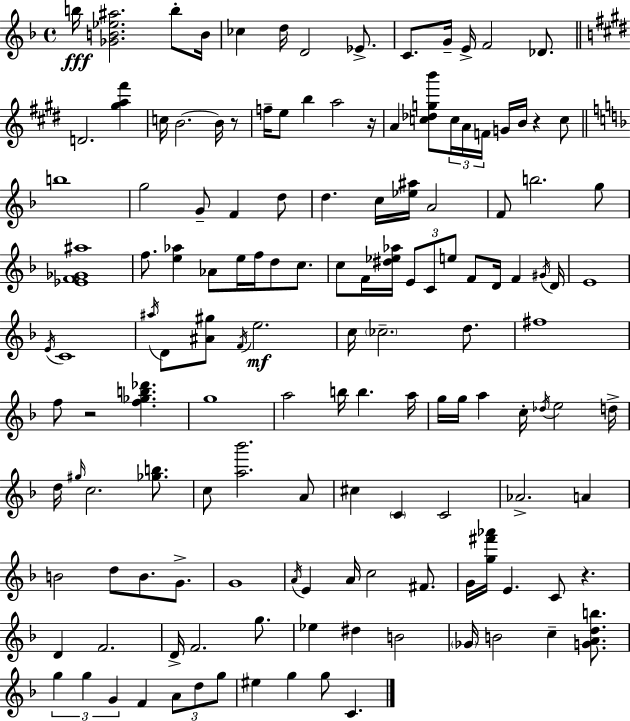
X:1
T:
M:C
L:1/8
K:Dm
!fff!=b/2 [_G=B_e^a]6 .=b =B/2 | _c2 d/2 D4 !accent!_E3/2 | C3/2 !tenuto!G/2 !accent!E/2 F4 _D3/2 ||
K:E
=D6 [gaf']2 | =c/2 B6- B/2 z | !tenuto!=f/2 e b2 a4 z/2 | A2 [=c_d=gb'] (3=c/2 A/2 =F/2 =G/2 B/2 z2 =c ||
K:F
=b8 | g4 !tenuto!G F2 d | d3 c/2 [_e^a]/2 =A4 | F =b6 g |
[_EF_G^a]8 | f3/2 [e_a]2 _A e/2 f/2 d c3/2 | c F/2 [^d_e_a]/2 (3=E C =e F =D/2 F2 {/^G/2} =D/2 | E8 |
{/E/2} C8 | {/^a/2} D [^A^g] {/F/2} !mf!e6 | c/2 !tenuto!_c6 d3/2 | ^f8 |
f z4 [f_g=b_d']3 | g8 | a4 =b/2 =b3 a/2 | g/2 g/2 a2 .c/2 {/_d/2} e4 !accent!=d/2 |
d/2 {^g/2} c6 [_g=b]3/2 | c [ab']6 A | ^c2 =C2 =C4 | !accent!_A6 =A2 |
=B4 d =B3/2 !accent!G3/2 | G8 | {/A/2} E2 A/2 c4 ^F3/2 | G/2 [g^f'_a']/2 E3 C z3 |
D2 F6 | !accent!D/2 F6 g3/2 | _e2 ^d2 =B4 | _G/2 =B4 !tenuto!c2 [=GAd=b]3/2 |
(3g2 g2 G2 F2 (3A d g | ^e2 g2 g C3 |]